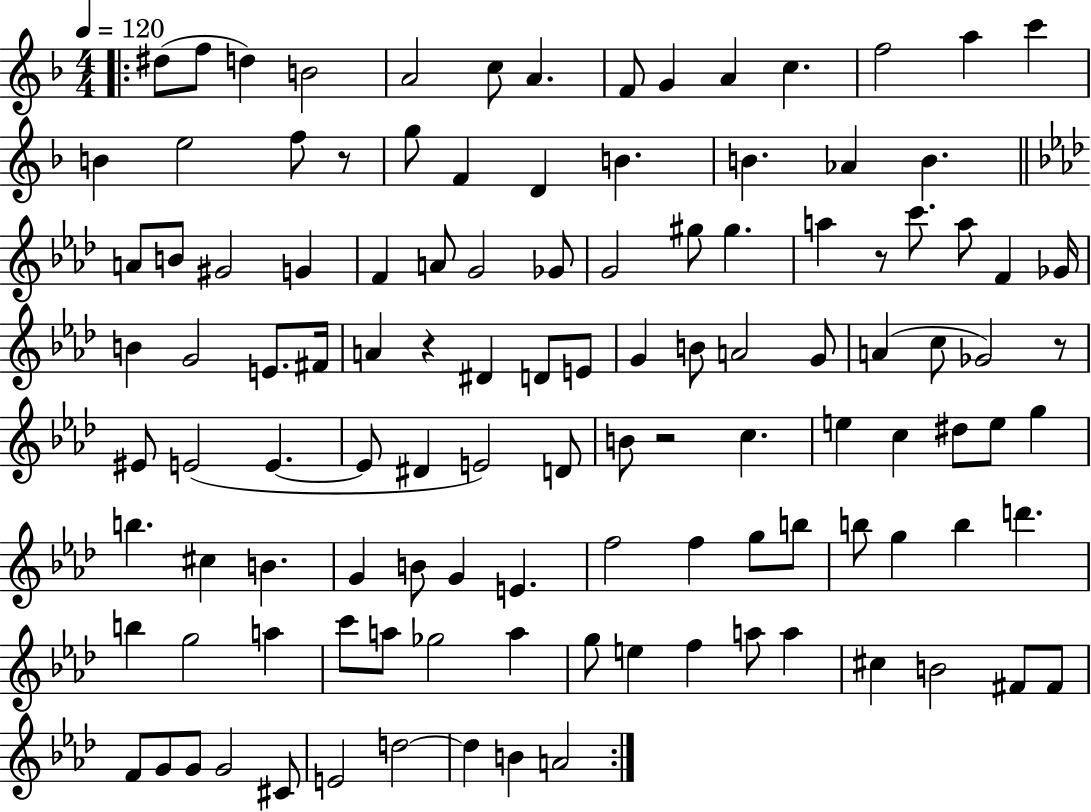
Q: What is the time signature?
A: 4/4